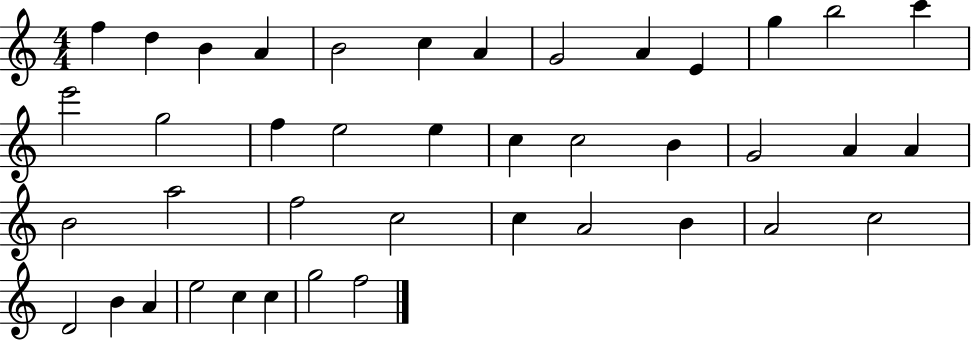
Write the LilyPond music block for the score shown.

{
  \clef treble
  \numericTimeSignature
  \time 4/4
  \key c \major
  f''4 d''4 b'4 a'4 | b'2 c''4 a'4 | g'2 a'4 e'4 | g''4 b''2 c'''4 | \break e'''2 g''2 | f''4 e''2 e''4 | c''4 c''2 b'4 | g'2 a'4 a'4 | \break b'2 a''2 | f''2 c''2 | c''4 a'2 b'4 | a'2 c''2 | \break d'2 b'4 a'4 | e''2 c''4 c''4 | g''2 f''2 | \bar "|."
}